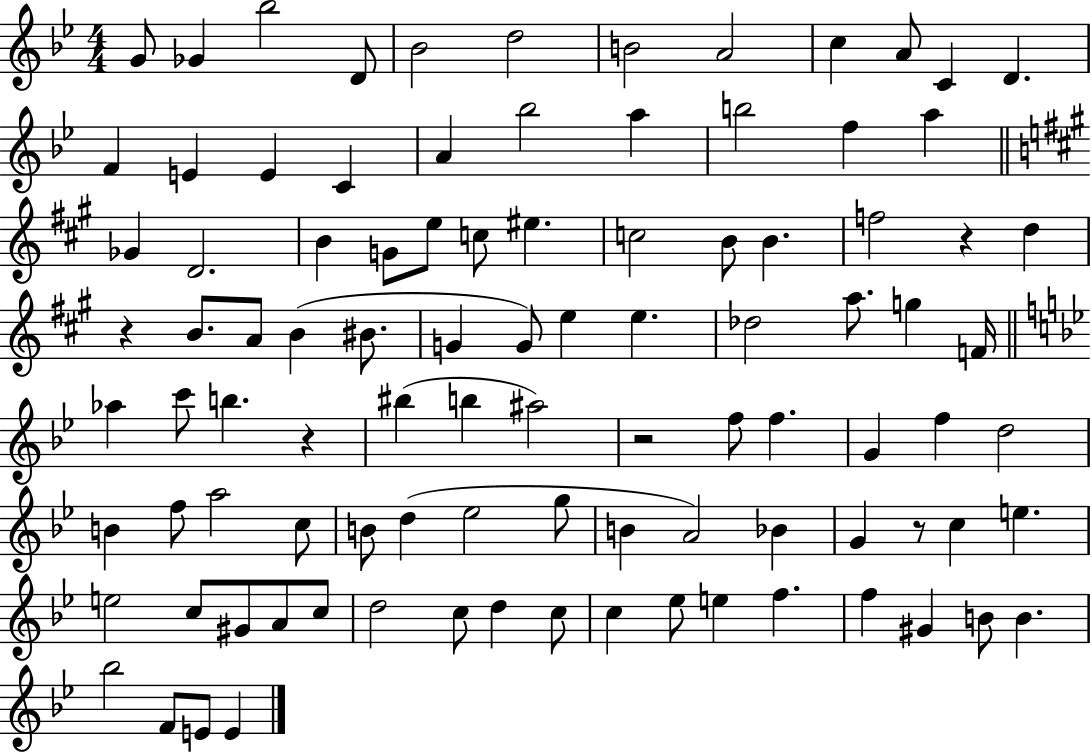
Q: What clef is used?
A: treble